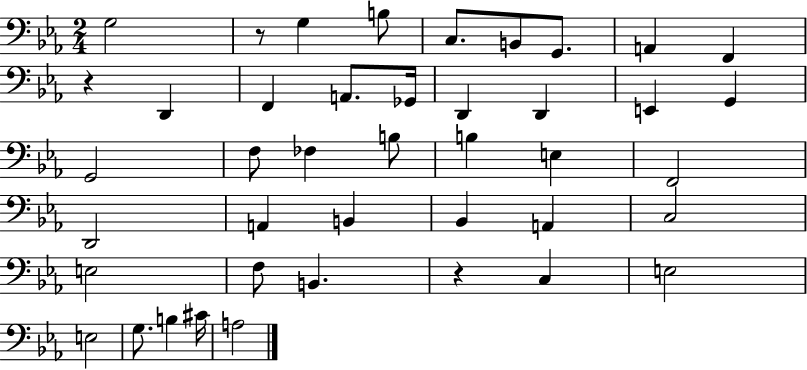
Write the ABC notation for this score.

X:1
T:
M:2/4
L:1/8
K:Eb clef=bass
G,4 | z G,2 =B, | C,3/2 =B,, G,,3/2 | =A,,2 F,,2 |
z2 D,,2 | F,,2 =A,,3/2 _G,,/2 | D,,2 D,,2 | =E,,2 G,,2 |
G,,4 | F, _F,2 =B, | =B,2 =E,2 | F,,4 |
D,,4 | =A,,2 =B,,2 | B,,2 =A,,2 | C,4 |
=E,4 | F, =B,,3 | z2 C,2 | =E,4 |
=E,4 | G,3/2 =B,2 ^C/2 | =A,4 |]